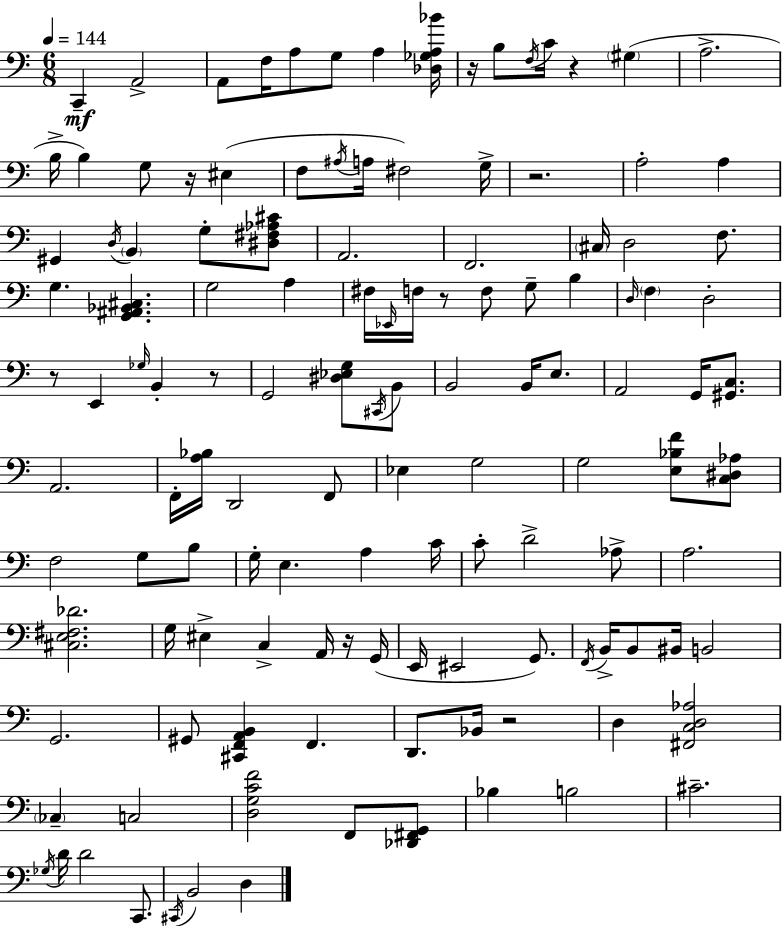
C2/q A2/h A2/e F3/s A3/e G3/e A3/q [Db3,Gb3,A3,Bb4]/s R/s B3/e {F3/s} C4/s R/q G#3/q A3/h. B3/s B3/q G3/e R/s E#3/q F3/e {A#3/s} A3/s F#3/h G3/s R/h. A3/h A3/q G#2/q {D3/s} B2/q G3/e [D#3,F#3,Ab3,C#4]/e A2/h. F2/h. C#3/s D3/h F3/e. G3/q. [G2,A#2,Bb2,C#3]/q. G3/h A3/q F#3/s {Eb2/s} F3/s R/e F3/e G3/e B3/q {D3/s} F3/q D3/h R/e E2/q {Gb3/s} B2/q R/e G2/h [D#3,Eb3,G3]/e {C#2/s} B2/e B2/h B2/s E3/e. A2/h G2/s [G#2,C3]/e. A2/h. F2/s [A3,Bb3]/s D2/h F2/e Eb3/q G3/h G3/h [E3,Bb3,F4]/e [C3,D#3,Ab3]/e F3/h G3/e B3/e G3/s E3/q. A3/q C4/s C4/e D4/h Ab3/e A3/h. [C#3,E3,F#3,Db4]/h. G3/s E#3/q C3/q A2/s R/s G2/s E2/s E#2/h G2/e. {F2/s} B2/s B2/e B#2/s B2/h G2/h. G#2/e [C#2,F2,A2,B2]/q F2/q. D2/e. Bb2/s R/h D3/q [F#2,C3,D3,Ab3]/h Cb3/q C3/h [D3,G3,C4,F4]/h F2/e [Db2,F#2,G2]/e Bb3/q B3/h C#4/h. {Gb3/s} D4/s D4/h C2/e. {C#2/s} B2/h D3/q